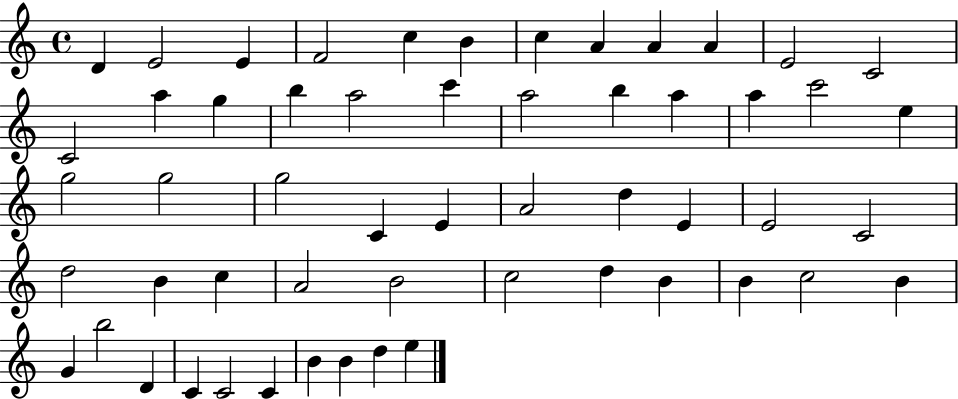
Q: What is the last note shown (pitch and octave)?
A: E5